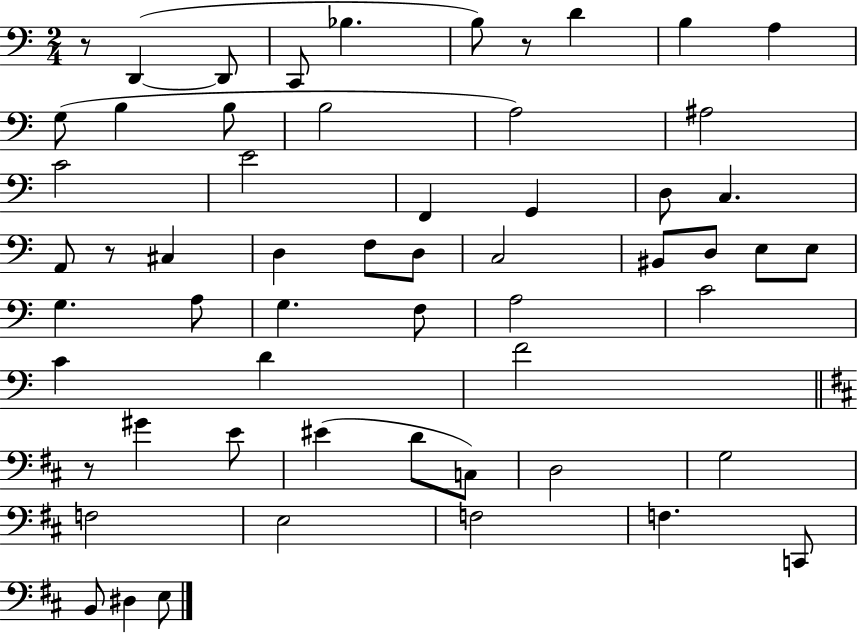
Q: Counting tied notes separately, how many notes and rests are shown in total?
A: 58